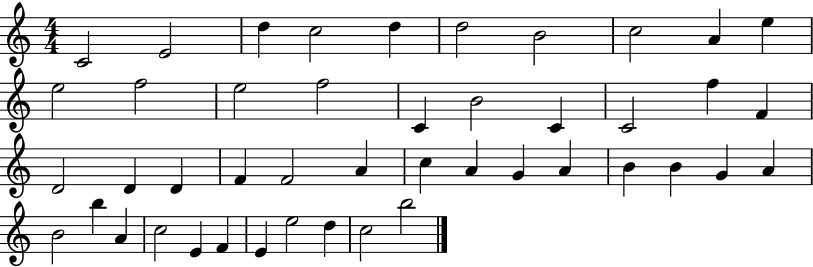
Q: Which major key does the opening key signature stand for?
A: C major